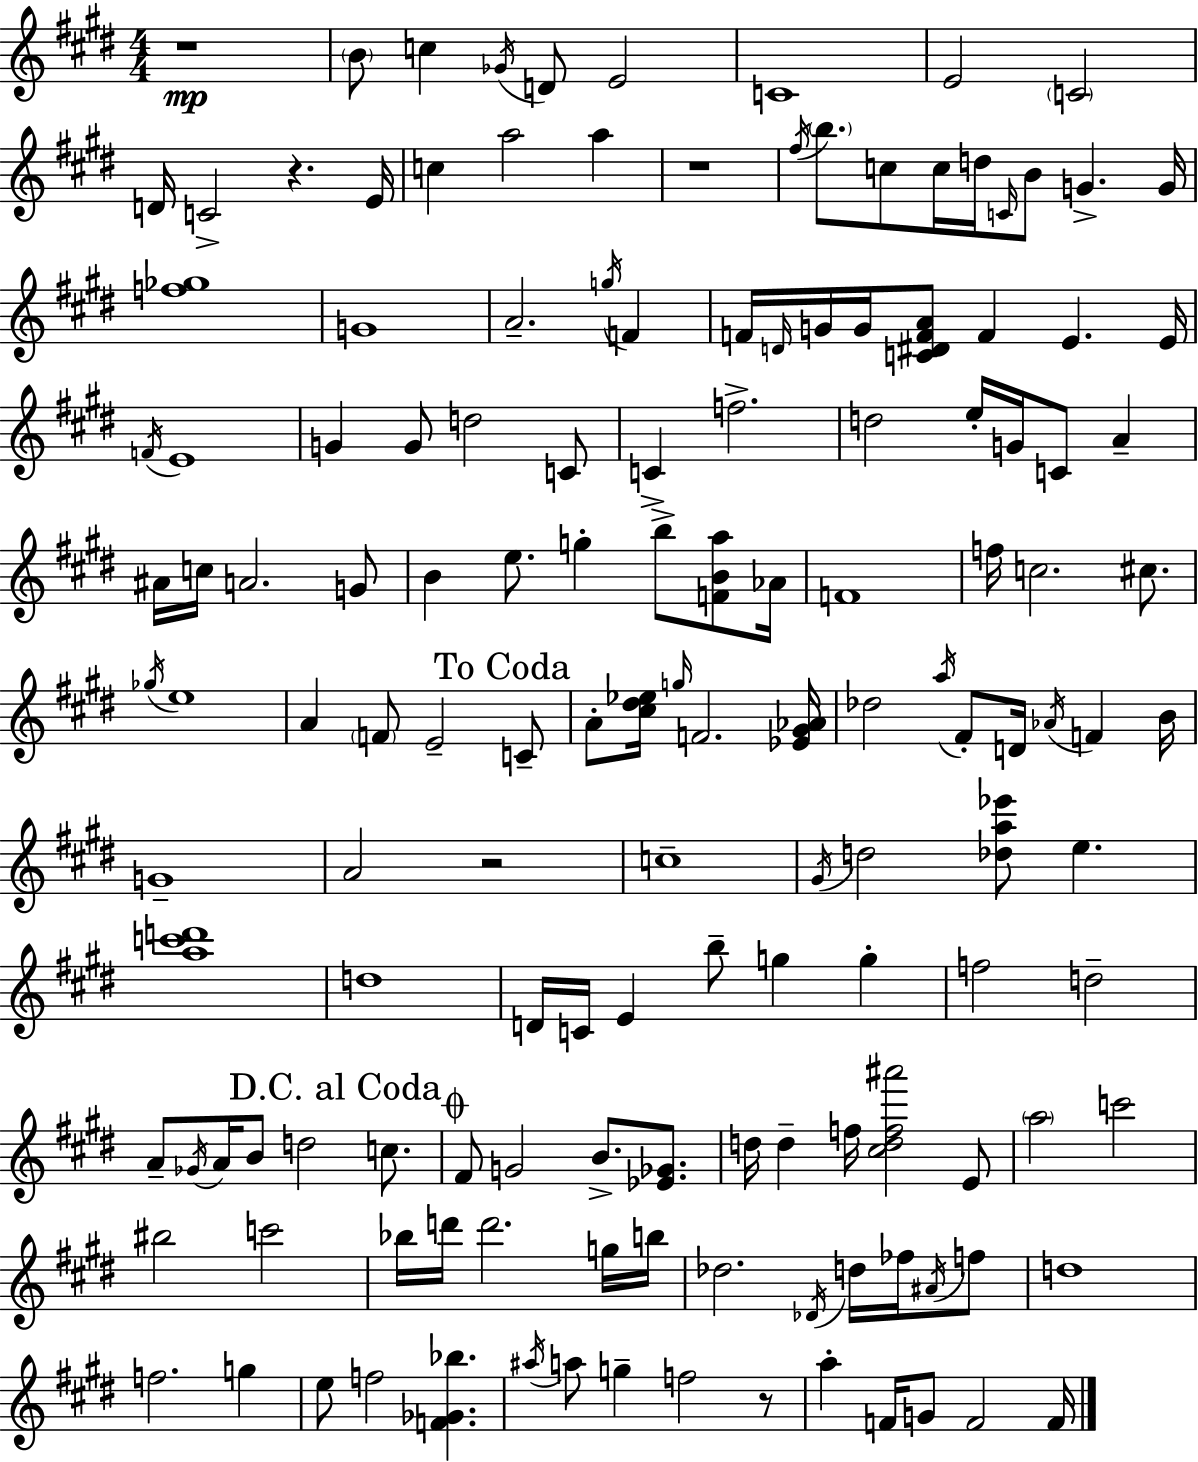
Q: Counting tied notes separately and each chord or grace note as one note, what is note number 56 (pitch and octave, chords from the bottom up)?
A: G5